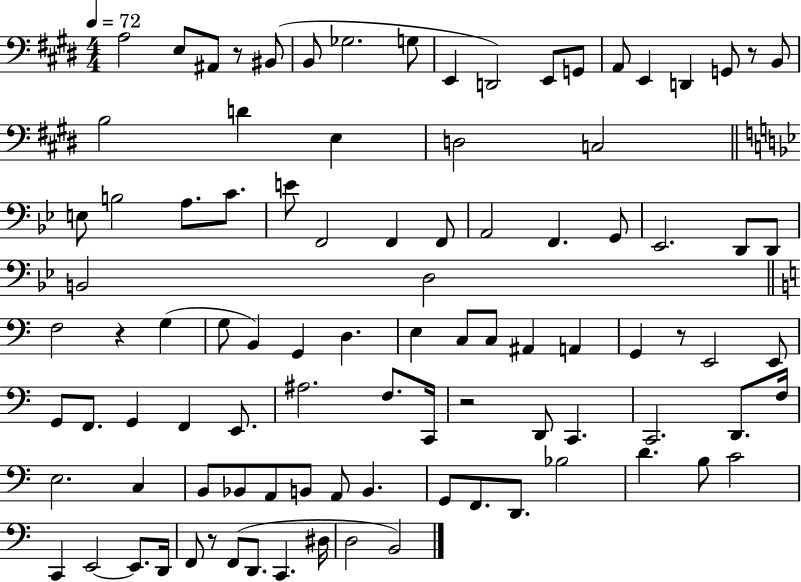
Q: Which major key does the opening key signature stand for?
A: E major